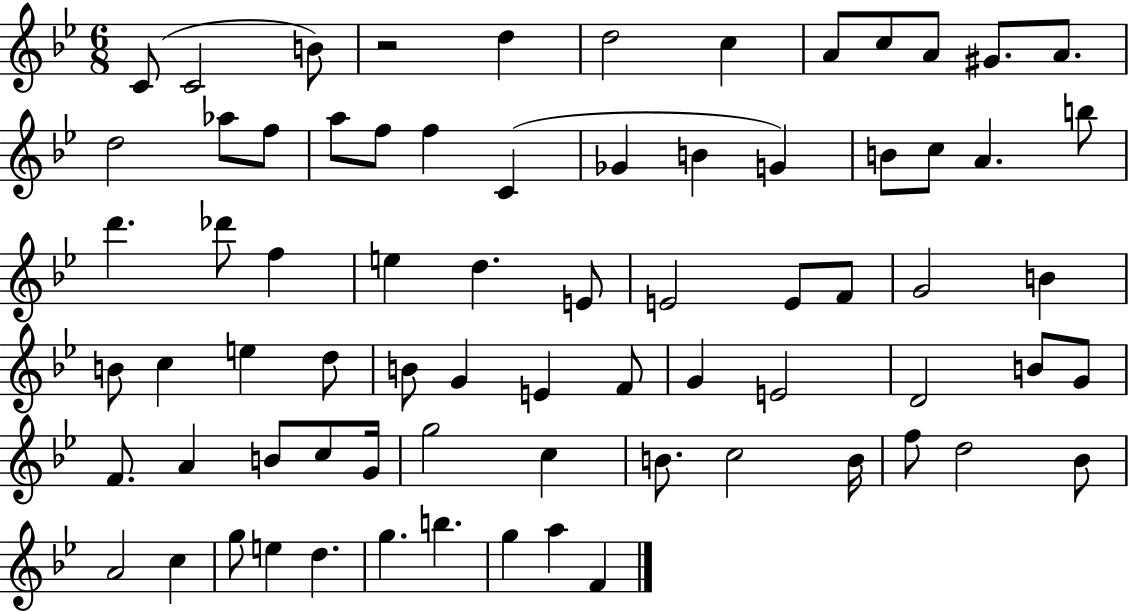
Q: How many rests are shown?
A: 1